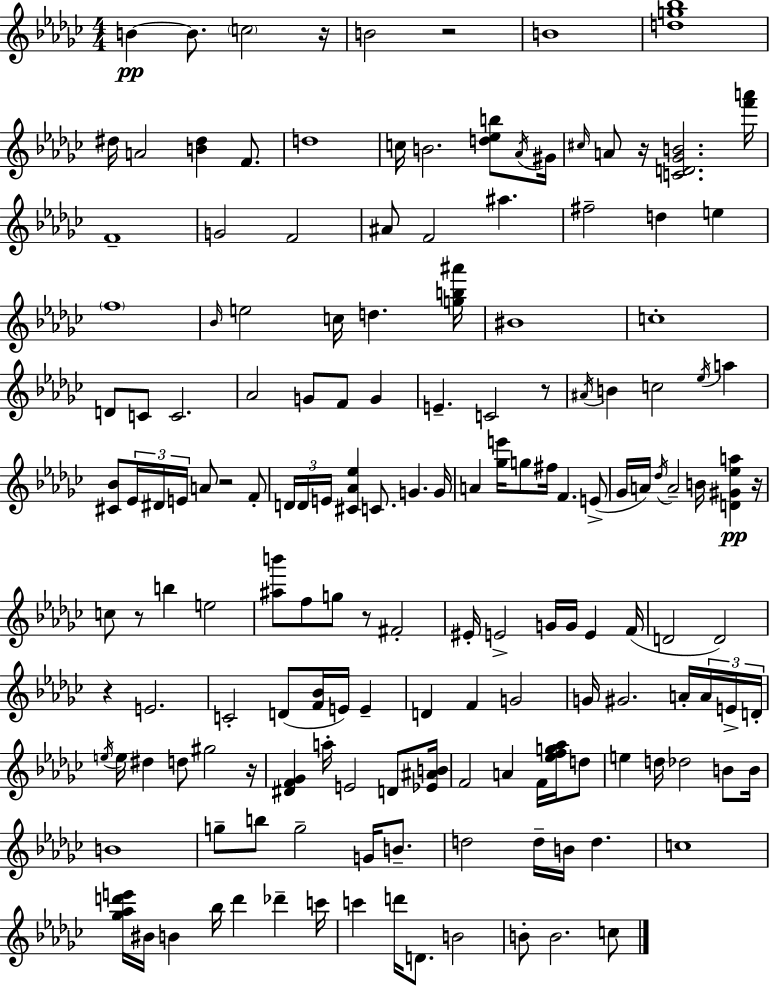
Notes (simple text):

B4/q B4/e. C5/h R/s B4/h R/h B4/w [D5,G5,Bb5]/w D#5/s A4/h [B4,D#5]/q F4/e. D5/w C5/s B4/h. [D5,Eb5,B5]/e {Ab4/s} G#4/s {C#5/s} A4/e R/s [C4,D4,Gb4,B4]/h. [F6,A6]/s F4/w G4/h F4/h A#4/e F4/h A#5/q. F#5/h D5/q E5/q F5/w {Bb4/s} E5/h C5/s D5/q. [G5,B5,A#6]/s B#4/w C5/w D4/e C4/e C4/h. Ab4/h G4/e F4/e G4/q E4/q. C4/h R/e {A#4/s} B4/q C5/h {Eb5/s} A5/q [C#4,Bb4]/e 3(Eb4/s D#4/s E4/s) A4/e R/h F4/e 3(D4/s D4/s E4/s) [C#4,Ab4,Eb5]/q C4/e. G4/q. G4/s A4/q [Gb5,E6]/s G5/e F#5/s F4/q. E4/e Gb4/s A4/s {Db5/s} A4/h B4/s [D4,G#4,Eb5,A5]/q R/s C5/e R/e B5/q E5/h [A#5,B6]/e F5/e G5/e R/e F#4/h E#4/s E4/h G4/s G4/s E4/q F4/s D4/h D4/h R/q E4/h. C4/h D4/e [F4,Bb4]/s E4/s E4/q D4/q F4/q G4/h G4/s G#4/h. A4/s 3(A4/s E4/s D4/s) {E5/s} E5/s D#5/q D5/e G#5/h R/s [D#4,F4,Gb4]/q A5/s E4/h D4/e [Eb4,A#4,B4]/s F4/h A4/q F4/s [Eb5,F5,G5,Ab5]/s D5/e E5/q D5/s Db5/h B4/e B4/s B4/w G5/e B5/e G5/h G4/s B4/e. D5/h D5/s B4/s D5/q. C5/w [Gb5,Ab5,D6,E6]/s B#4/s B4/q Bb5/s D6/q Db6/q C6/s C6/q D6/s D4/e. B4/h B4/e B4/h. C5/e